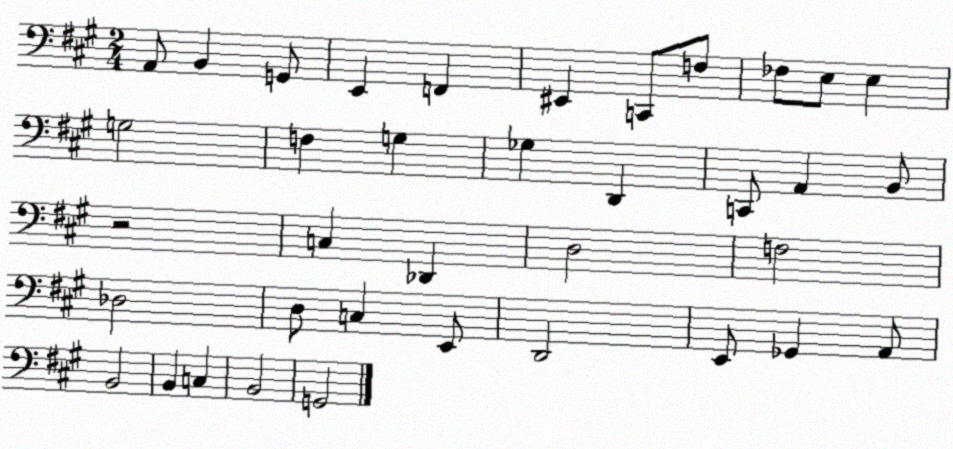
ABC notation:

X:1
T:
M:2/4
L:1/8
K:A clef=bass
A,, B,,2 =G,, | E,,2 =F,,2 | ^E,,2 =C,, =F, | _F, E, E,2 |
=G,4 | =F,2 =G,2 | _G,2 D,,2 | =C,, A,,2 B,, |
z4 | =C,2 _D,,2 | D,4 | =F,4 |
_D,4 | D, =C,2 E,, | D,,4 | E,, _G,,2 A,, |
B,,4 | B,,2 =C,2 | B,,4 | =G,,4 |]